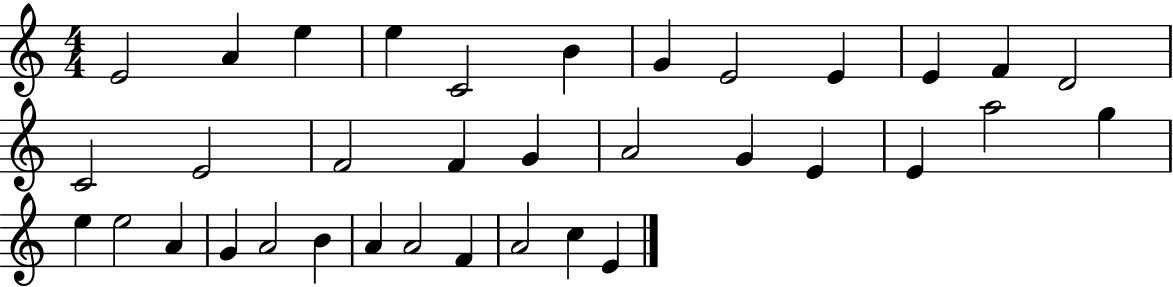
X:1
T:
M:4/4
L:1/8
K:C
E4 A2 e2 | e2 C4 B2 | G2 E4 E2 | E2 F2 D4 |
C4 E4 | F4 F2 G2 | A4 G2 E2 | E2 a4 g2 |
e2 e4 A2 | G2 A4 B2 | A2 A4 F2 | A4 c2 E2 |]